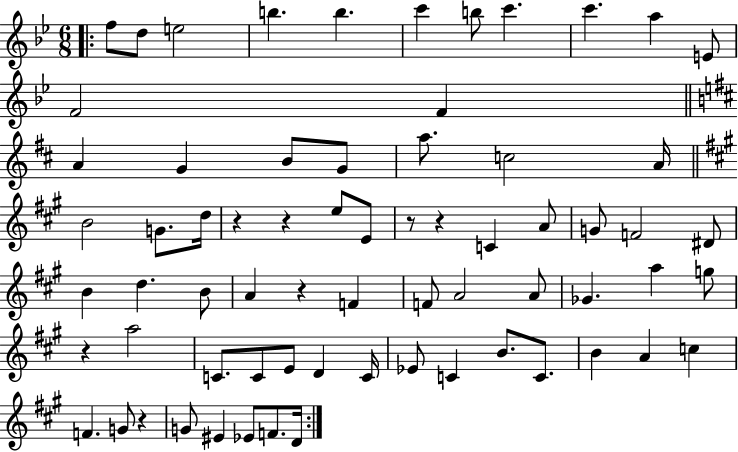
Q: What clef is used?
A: treble